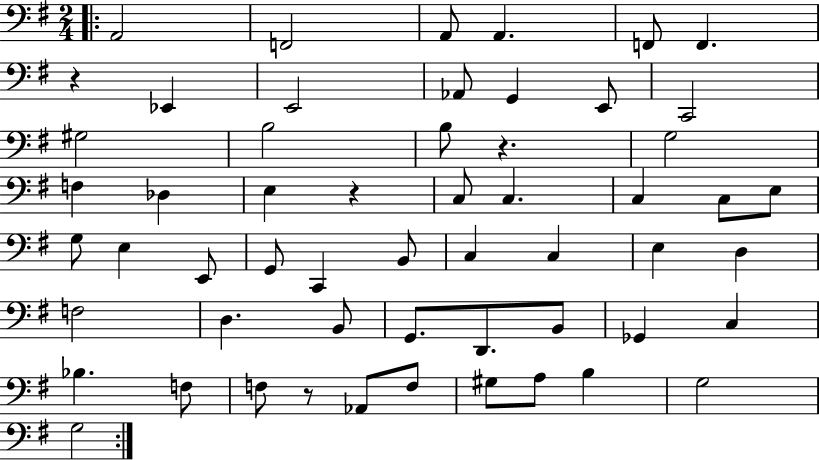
{
  \clef bass
  \numericTimeSignature
  \time 2/4
  \key g \major
  \repeat volta 2 { \bar ".|:" a,2 | f,2 | a,8 a,4. | f,8 f,4. | \break r4 ees,4 | e,2 | aes,8 g,4 e,8 | c,2 | \break gis2 | b2 | b8 r4. | g2 | \break f4 des4 | e4 r4 | c8 c4. | c4 c8 e8 | \break g8 e4 e,8 | g,8 c,4 b,8 | c4 c4 | e4 d4 | \break f2 | d4. b,8 | g,8. d,8. b,8 | ges,4 c4 | \break bes4. f8 | f8 r8 aes,8 f8 | gis8 a8 b4 | g2 | \break g2 | }
}